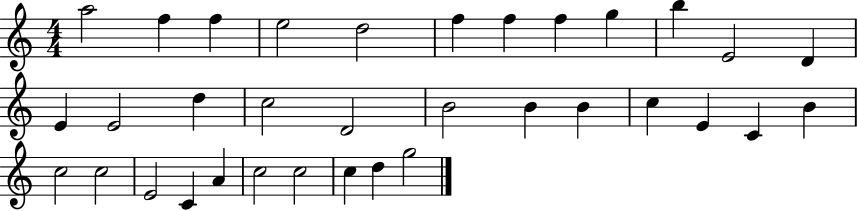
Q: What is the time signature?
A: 4/4